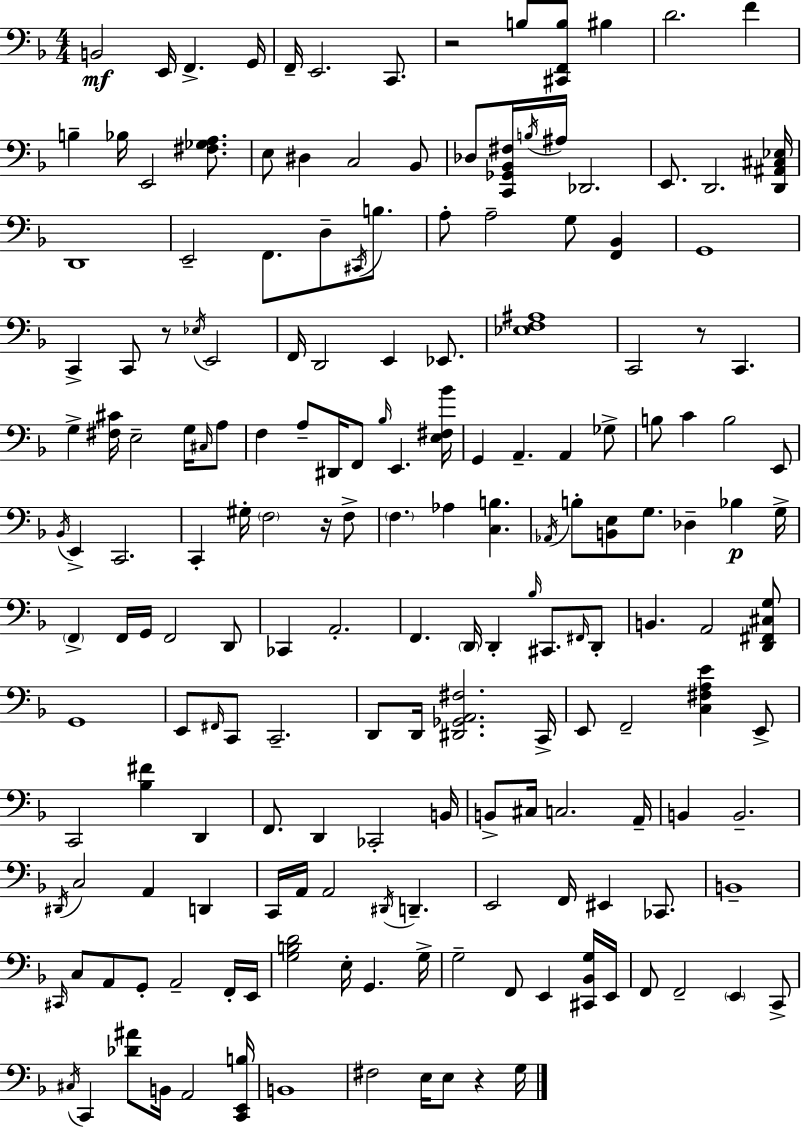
{
  \clef bass
  \numericTimeSignature
  \time 4/4
  \key d \minor
  b,2\mf e,16 f,4.-> g,16 | f,16-- e,2. c,8. | r2 b8 <cis, f, b>8 bis4 | d'2. f'4 | \break b4-- bes16 e,2 <fis ges a>8. | e8 dis4 c2 bes,8 | des8 <c, ges, bes, fis>16 \acciaccatura { b16 } ais16 des,2. | e,8. d,2. <d, ais, cis ees>16 | \break d,1 | e,2-- f,8. d8-- \acciaccatura { cis,16 } b8. | a8-. a2-- g8 <f, bes,>4 | g,1 | \break c,4-> c,8 r8 \acciaccatura { ees16 } e,2 | f,16 d,2 e,4 ees,8. | <ees f ais>1 | c,2 r8 c,4. | \break g4-> <fis cis'>16 e2-- g16 \grace { cis16 } a8 | f4 a8-- dis,16 f,8 \grace { bes16 } e,4. <e fis bes'>16 | g,4 a,4.-- a,4 ges8-> | b8 c'4 b2 e,8 | \break \acciaccatura { bes,16 } e,4-> c,2. | c,4-. gis16-. \parenthesize f2 r16 f8-> | \parenthesize f4. aes4 <c b>4. | \acciaccatura { aes,16 } b8-. <b, e>8 g8. des4-- bes4\p g16-> | \break \parenthesize f,4-> f,16 g,16 f,2 d,8 | ces,4 a,2.-. | f,4. \parenthesize d,16 d,4-. \grace { bes16 } cis,8. \grace { fis,16 } d,8-. | b,4. a,2 <d, fis, cis g>8 | \break g,1 | e,8 \grace { fis,16 } c,8 c,2.-- | d,8 d,16 <dis, ges, a, fis>2. c,16-> | e,8 f,2-- <c fis a e'>4 e,8-> | \break c,2 <bes fis'>4 d,4 | f,8. d,4 ces,2-. b,16 | b,8-> cis16 c2. a,16-- | b,4 b,2.-- | \break \acciaccatura { dis,16 } c2 a,4 d,4 | c,16 a,16 a,2 \acciaccatura { dis,16 } d,4.-- | e,2 f,16 eis,4 ces,8. | b,1-- | \break \grace { cis,16 } c8 a,8 g,8-. a,2-- f,16-. e,16 | <g b d'>2 e16-. g,4. g16-> | g2-- f,8 e,4 <cis, bes, g>16 e,16 | f,8 f,2-- \parenthesize e,4 c,8-> | \break \acciaccatura { cis16 } c,4 <des' ais'>8 b,16 a,2 <c, e, b>16 | b,1 | fis2 e16 e8 r4 g16 | \bar "|."
}